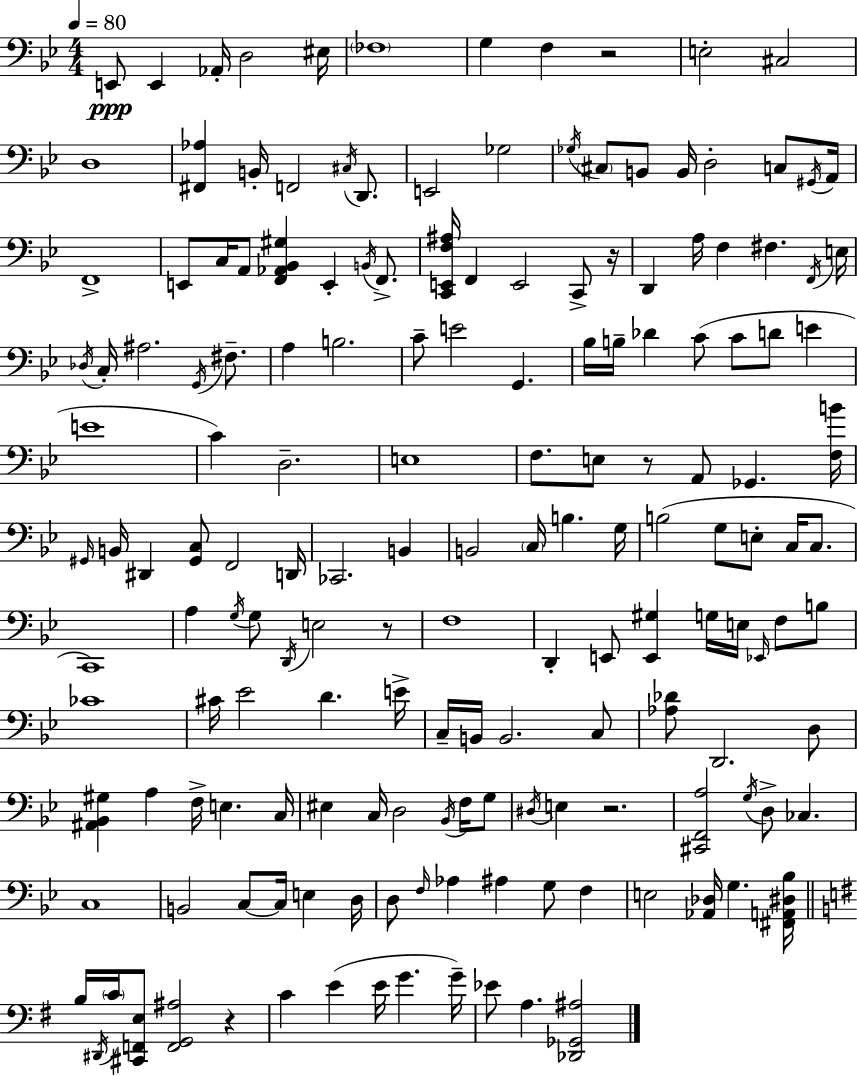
E2/e E2/q Ab2/s D3/h E#3/s Fb3/w G3/q F3/q R/h E3/h C#3/h D3/w [F#2,Ab3]/q B2/s F2/h {C#3/s} D2/e. E2/h Gb3/h {Gb3/s} C#3/e B2/e B2/s D3/h C3/e {G#2/s} A2/s F2/w E2/e C3/s A2/e [F2,Ab2,Bb2,G#3]/q E2/q {B2/s} F2/e. [C2,E2,F3,A#3]/s F2/q E2/h C2/e R/s D2/q A3/s F3/q F#3/q. {F2/s} E3/s {Db3/s} C3/s A#3/h. {G2/s} F#3/e. A3/q B3/h. C4/e E4/h G2/q. Bb3/s B3/s Db4/q C4/e C4/e D4/e E4/q E4/w C4/q D3/h. E3/w F3/e. E3/e R/e A2/e Gb2/q. [F3,B4]/s {G#2/s} B2/s D#2/q [G#2,C3]/e F2/h D2/s Cb2/h. B2/q B2/h C3/s B3/q. G3/s B3/h G3/e E3/e C3/s C3/e. C2/w A3/q {G3/s} G3/e {D2/s} E3/h R/e F3/w D2/q E2/e [E2,G#3]/q G3/s E3/s {Eb2/s} F3/e B3/e Cb4/w C#4/s Eb4/h D4/q. E4/s C3/s B2/s B2/h. C3/e [Ab3,Db4]/e D2/h. D3/e [A#2,Bb2,G#3]/q A3/q F3/s E3/q. C3/s E#3/q C3/s D3/h {Bb2/s} F3/s G3/e {D#3/s} E3/q R/h. [C#2,F2,A3]/h {G3/s} D3/e Cb3/q. C3/w B2/h C3/e C3/s E3/q D3/s D3/e {F3/s} Ab3/q A#3/q G3/e F3/q E3/h [Ab2,Db3]/s G3/q. [F#2,A2,D#3,Bb3]/s B3/s {D#2/s} C4/s [C#2,F2,E3]/e [F2,G2,A#3]/h R/q C4/q E4/q E4/s G4/q. G4/s Eb4/e A3/q. [Db2,Gb2,A#3]/h